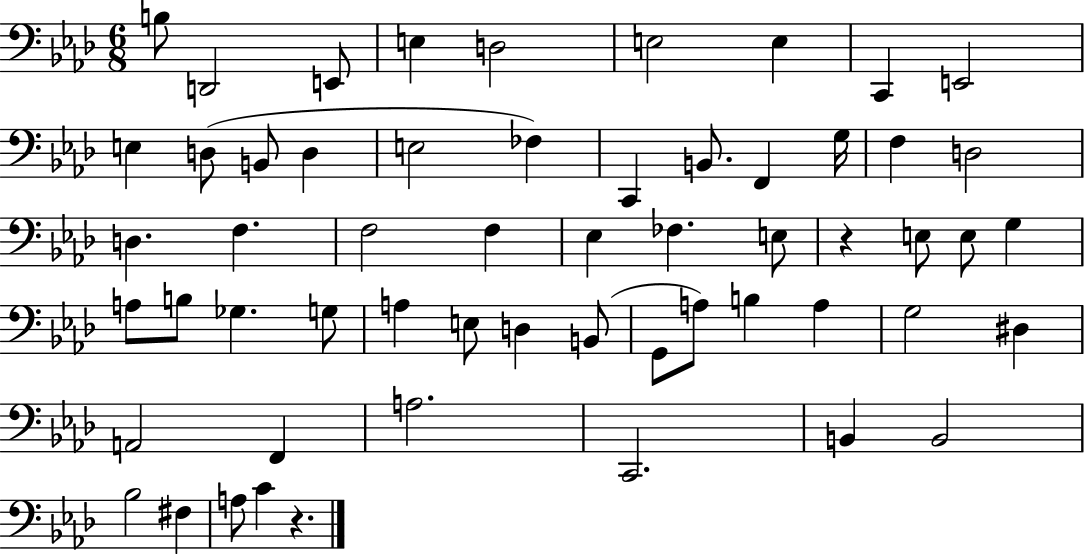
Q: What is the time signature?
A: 6/8